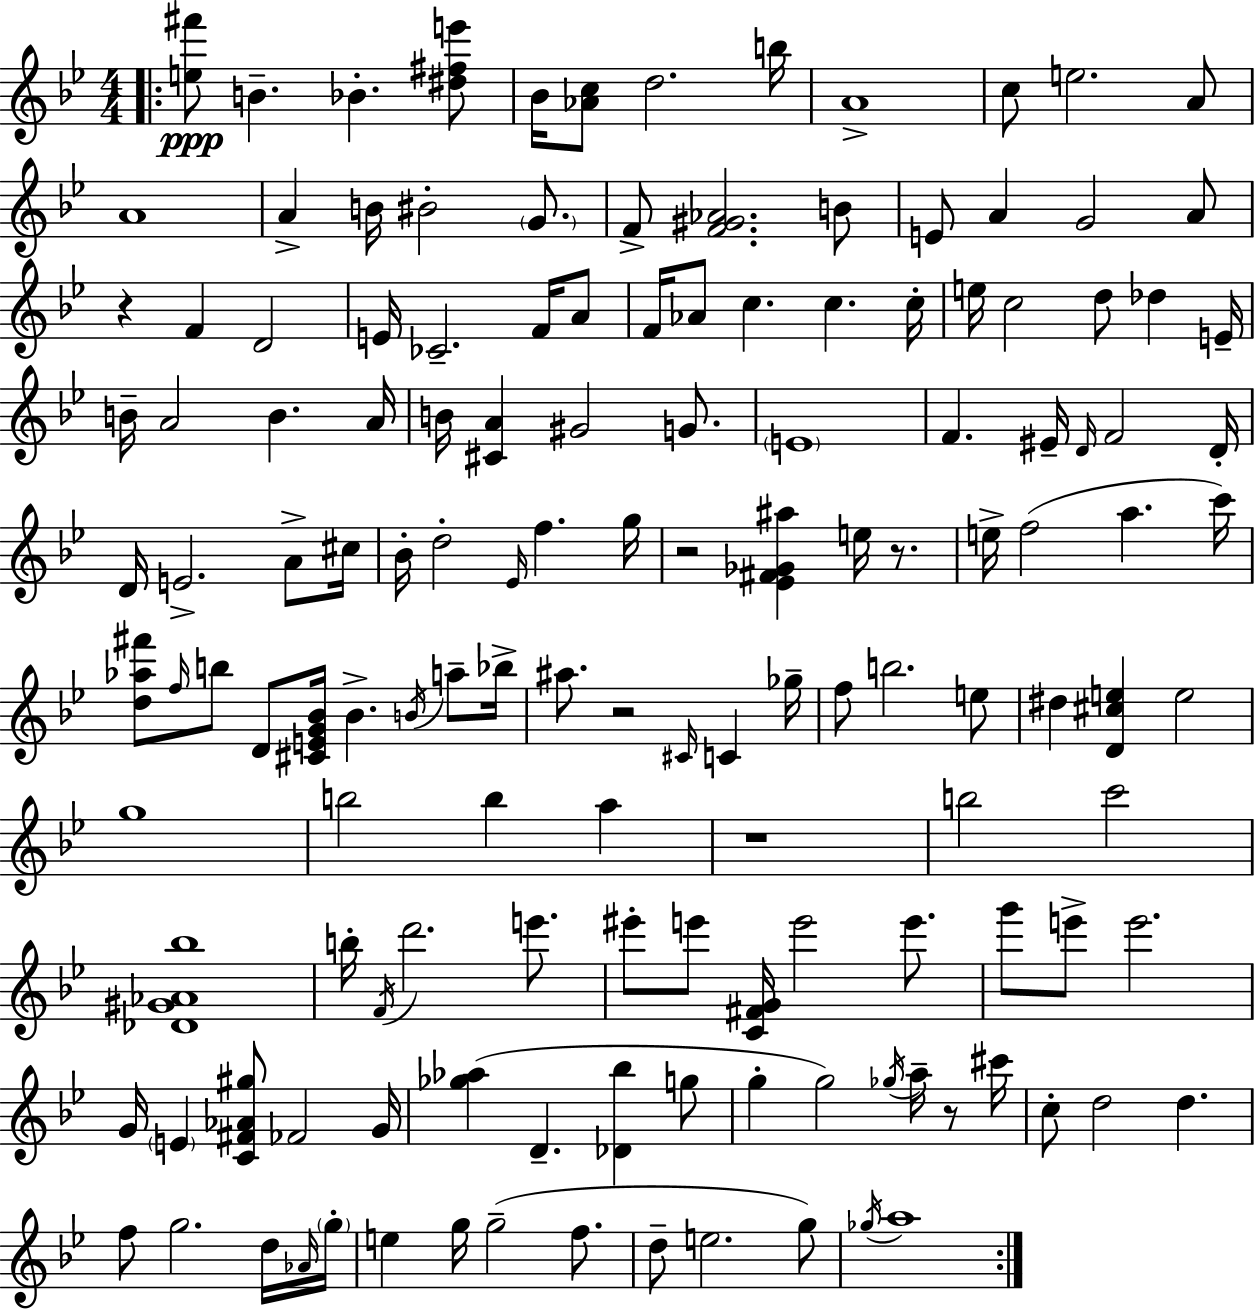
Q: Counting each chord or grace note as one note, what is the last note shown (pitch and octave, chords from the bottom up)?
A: A5